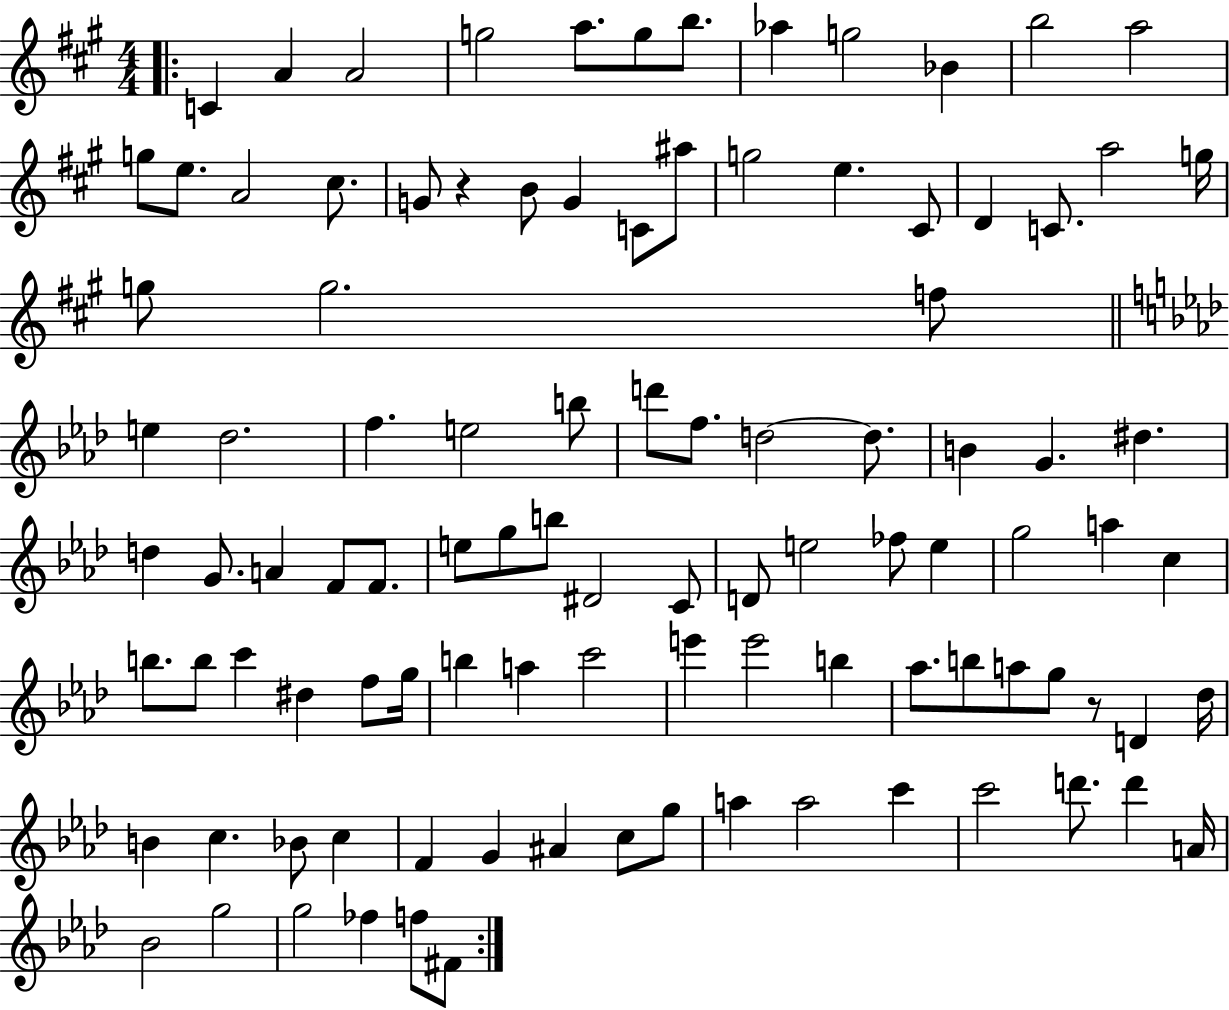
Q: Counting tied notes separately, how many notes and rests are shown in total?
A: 102